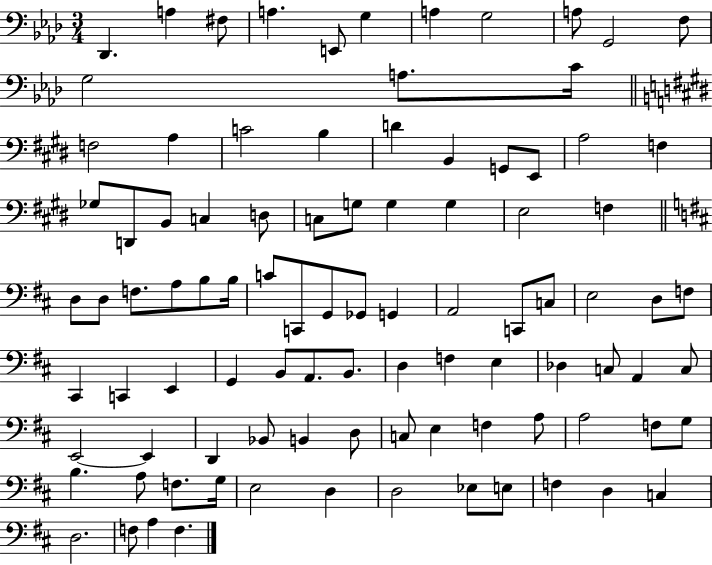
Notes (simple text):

Db2/q. A3/q F#3/e A3/q. E2/e G3/q A3/q G3/h A3/e G2/h F3/e G3/h A3/e. C4/s F3/h A3/q C4/h B3/q D4/q B2/q G2/e E2/e A3/h F3/q Gb3/e D2/e B2/e C3/q D3/e C3/e G3/e G3/q G3/q E3/h F3/q D3/e D3/e F3/e. A3/e B3/e B3/s C4/e C2/e G2/e Gb2/e G2/q A2/h C2/e C3/e E3/h D3/e F3/e C#2/q C2/q E2/q G2/q B2/e A2/e. B2/e. D3/q F3/q E3/q Db3/q C3/e A2/q C3/e E2/h E2/q D2/q Bb2/e B2/q D3/e C3/e E3/q F3/q A3/e A3/h F3/e G3/e B3/q. A3/e F3/e. G3/s E3/h D3/q D3/h Eb3/e E3/e F3/q D3/q C3/q D3/h. F3/e A3/q F3/q.